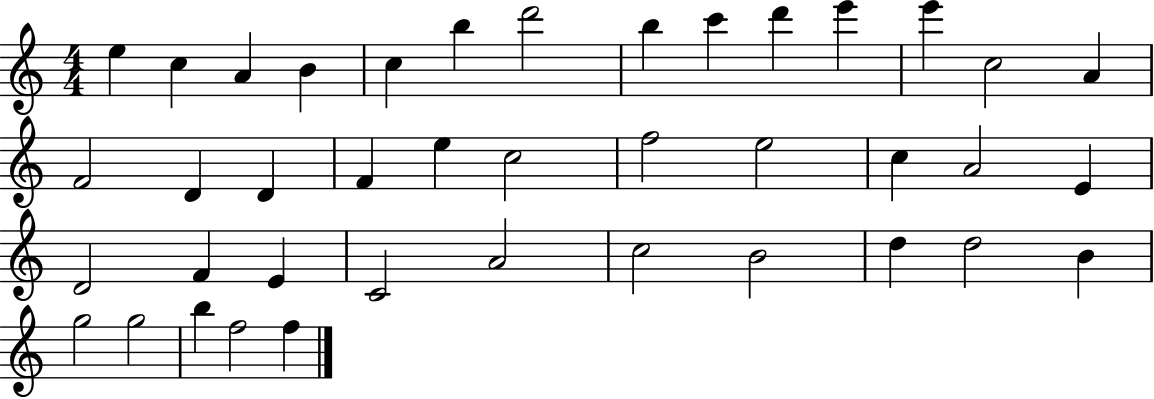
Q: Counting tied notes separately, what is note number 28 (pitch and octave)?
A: E4